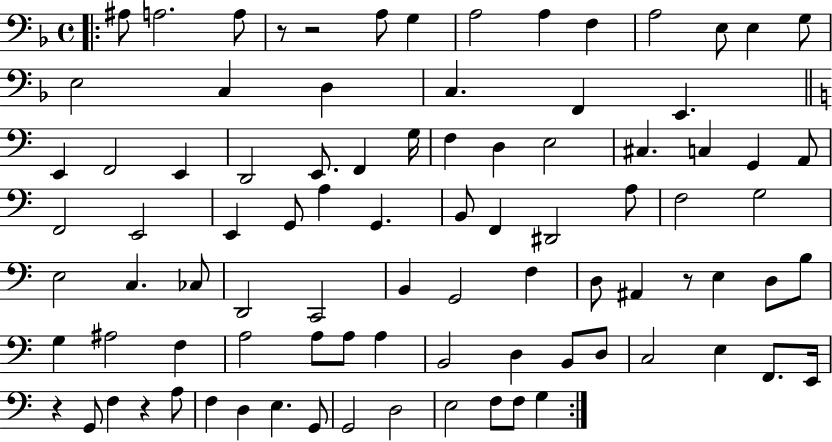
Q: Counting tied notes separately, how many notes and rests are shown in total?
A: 90